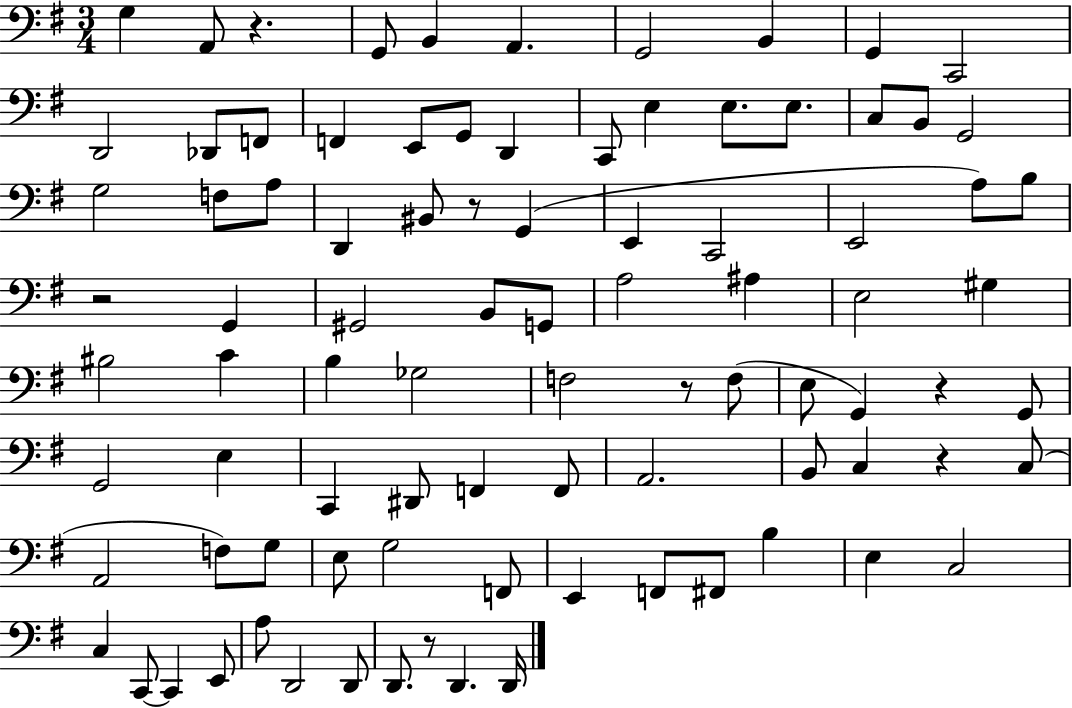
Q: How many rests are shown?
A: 7